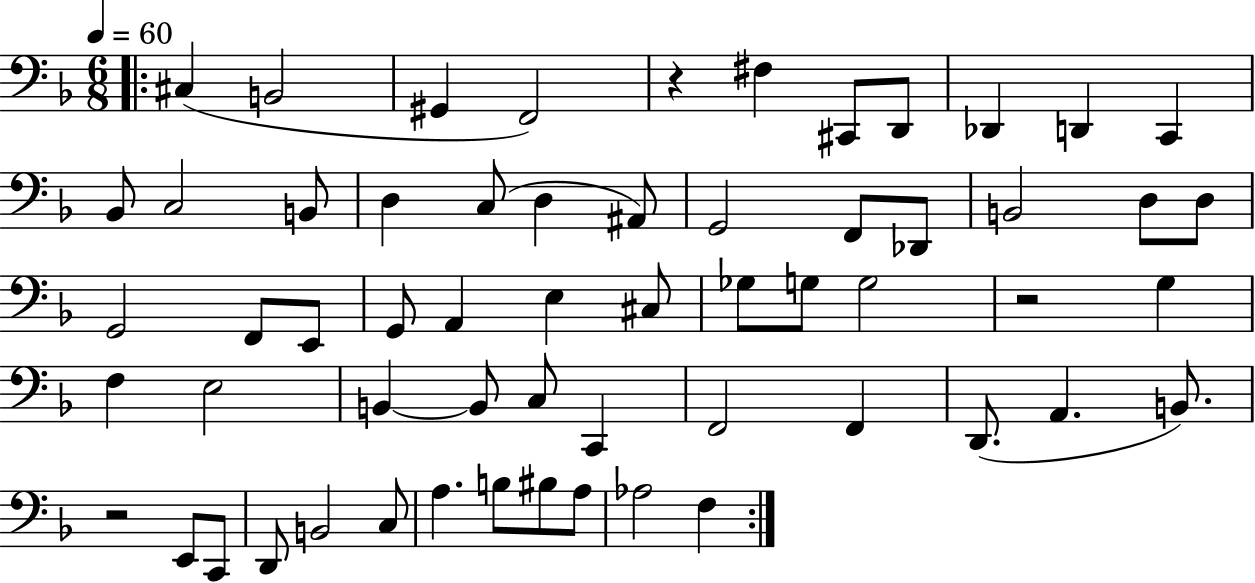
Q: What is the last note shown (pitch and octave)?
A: F3